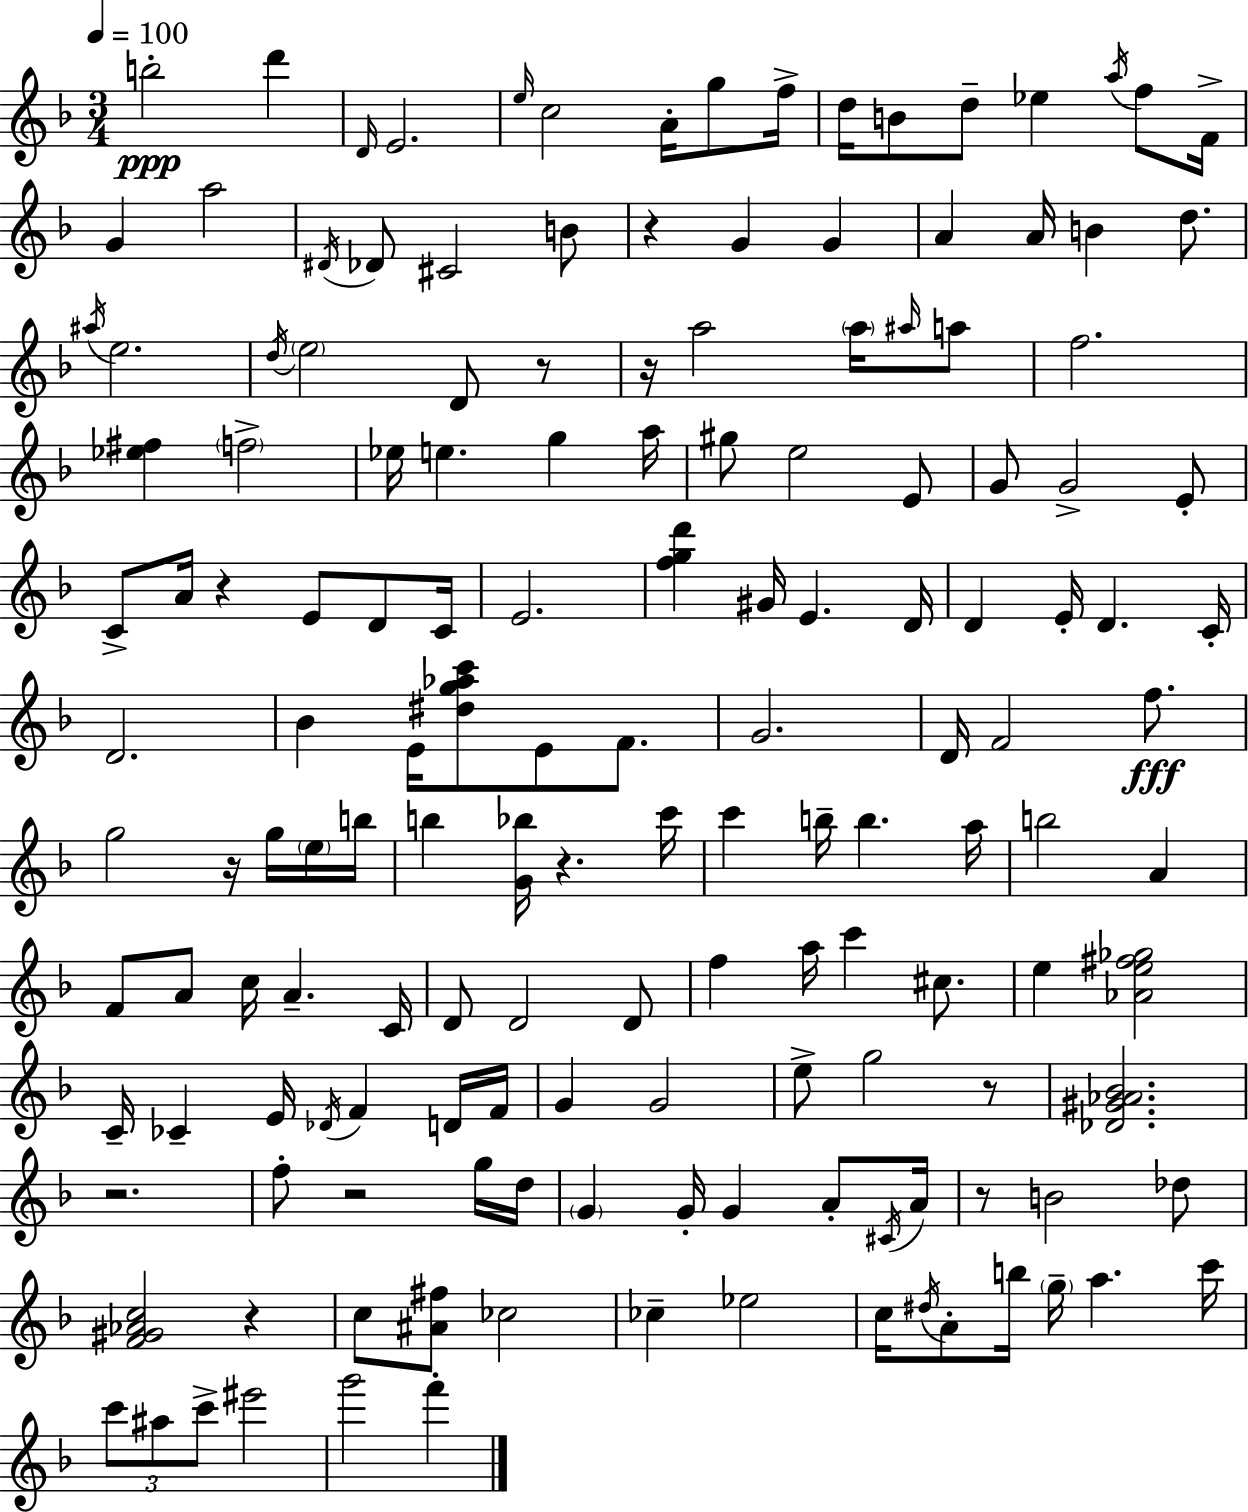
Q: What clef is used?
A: treble